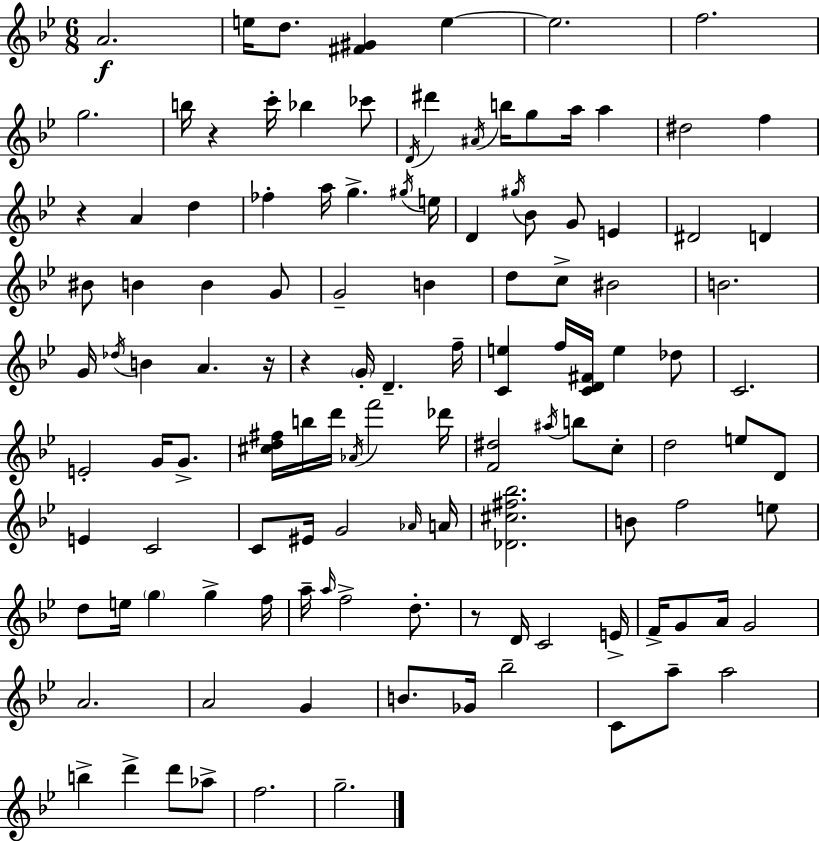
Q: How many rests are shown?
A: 5